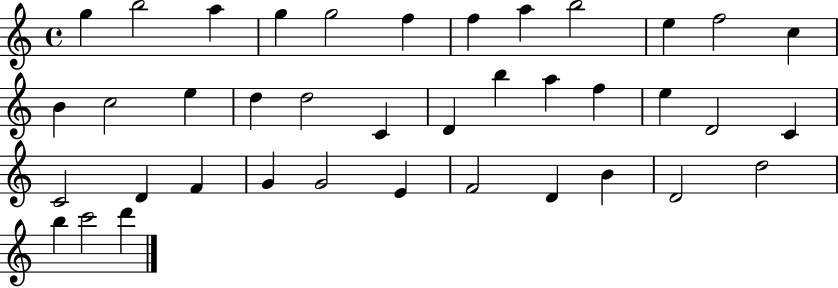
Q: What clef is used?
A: treble